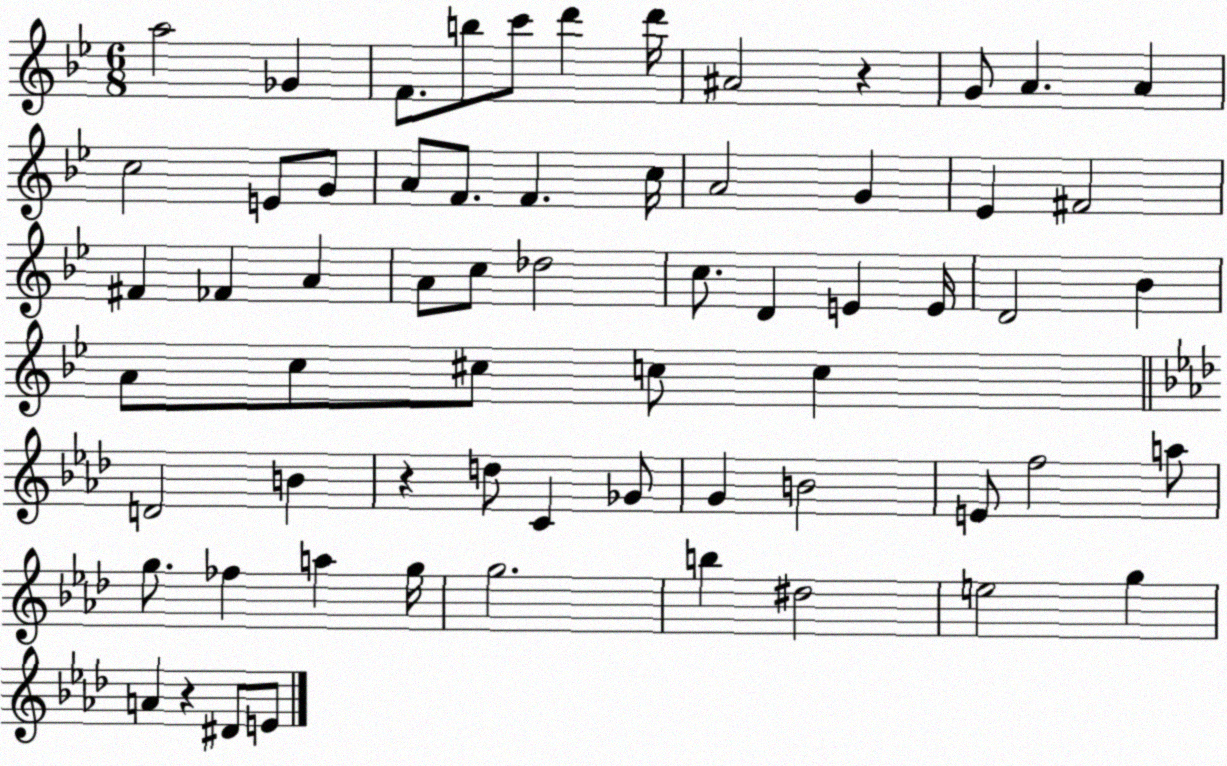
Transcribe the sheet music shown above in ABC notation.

X:1
T:
M:6/8
L:1/8
K:Bb
a4 _G2 | F3/2 =b c' d'2 d'/2 | ^A4 z2 | G A3 A2 |
c4 =E G | A F3/2 F3 c/2 | A4 G2 | E2 ^F4 |
^F2 _F2 A2 | A c _d4 | c3/2 D2 =E2 =E/2 | D4 B2 |
A c ^c =c =c2 ||
K:Ab
=D4 =B2 | z2 =d C2 _G | G2 =B4 | =E f4 =a |
g3/2 _f2 =a2 g/2 | g6 | =b2 ^d4 | =e4 g2 |
=A2 z2 ^D =E |]